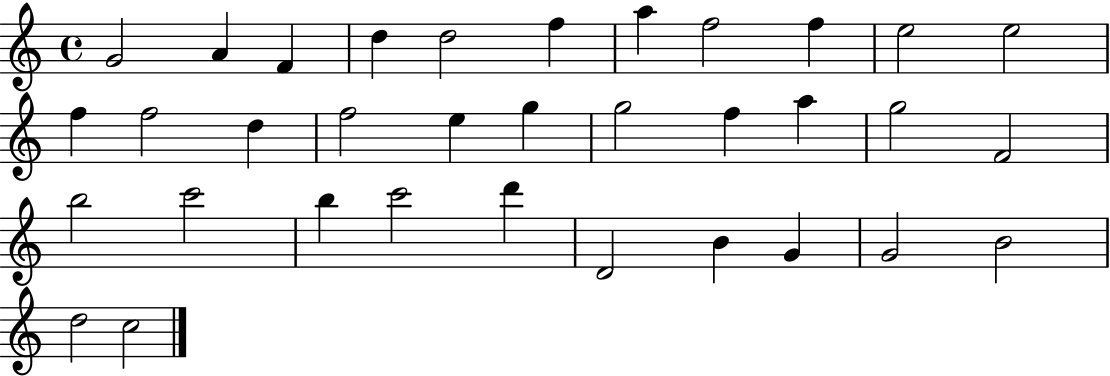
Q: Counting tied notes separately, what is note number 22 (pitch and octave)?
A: F4